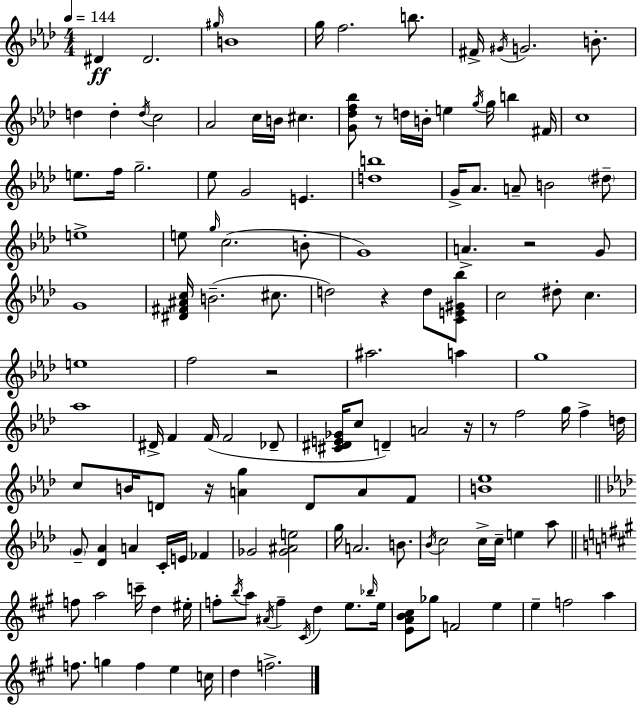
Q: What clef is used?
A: treble